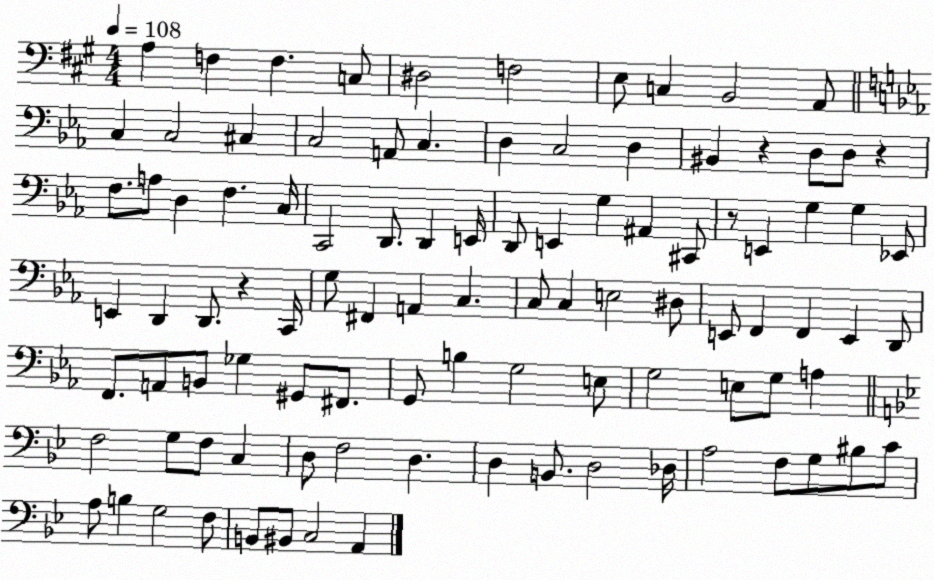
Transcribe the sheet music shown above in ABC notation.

X:1
T:
M:4/4
L:1/8
Q:1/4=108
K:A clef=bass
A,2 =F,2 =F,3 =C, | ^D,4 =F,4 | E, =C,2 B,,4 A,, ||
K:Eb clef=bass
C,2 C,4 ^C,2 | C,4 =A,, C,3 | D,2 C,4 D,2 | ^B,,2 z2 D, D, z2 |
F,3/2 =A, D,2 F,3 C,/2 | C,,4 D,,3/2 D,,2 =E,,/2 | D,, =E,,2 G,2 ^A,,2 ^C,, | z =E,,2 G,2 G,2 _E,, |
=E,,2 D,,2 D,,3/2 z2 C,,/2 | G, ^F,,2 =A,,2 C,3 | C, C,2 =E,4 ^D, | =E,, F,,2 F,,2 =E,,2 D,, |
F,,3/2 =A,, =B,, _G,2 ^G,, ^F,,3/2 | G,, =B,2 G,4 =E, | G,4 =E, G, =A,2 ||
K:Bb clef=bass
F,4 G, F, C,2 | D, F,4 D,3 | D,2 =B,,3/2 D,4 _D,/2 | A,4 F, G, ^B, C |
A, =B,2 G,4 F, | =B,, ^B,, C,4 A,,2 |]